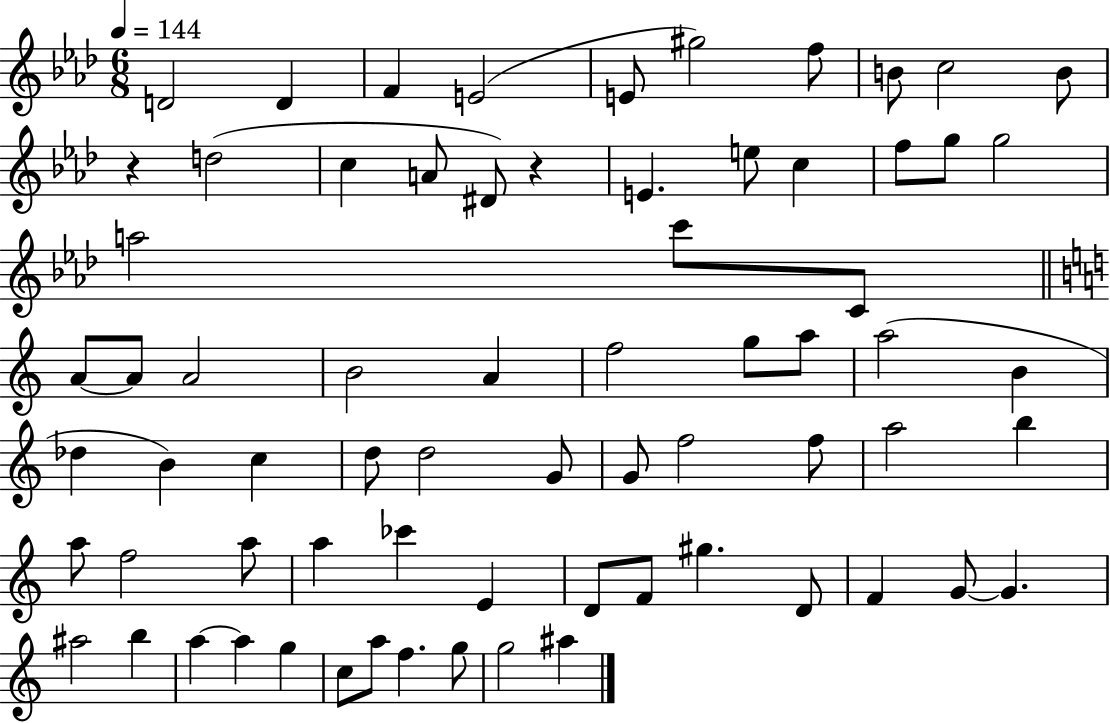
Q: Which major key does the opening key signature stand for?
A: Ab major